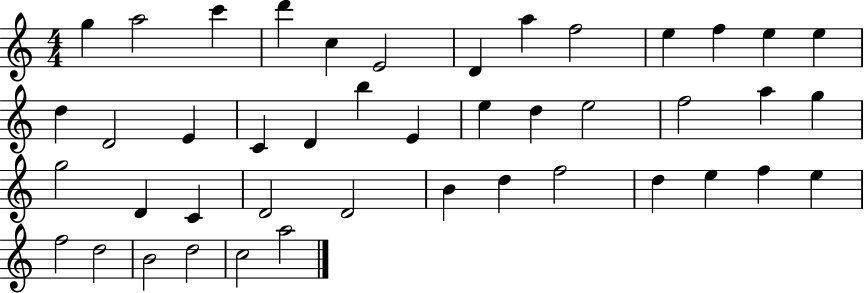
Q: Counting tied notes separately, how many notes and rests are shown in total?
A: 44